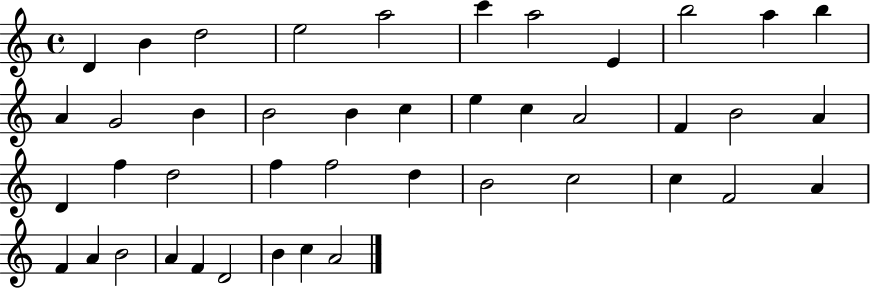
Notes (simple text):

D4/q B4/q D5/h E5/h A5/h C6/q A5/h E4/q B5/h A5/q B5/q A4/q G4/h B4/q B4/h B4/q C5/q E5/q C5/q A4/h F4/q B4/h A4/q D4/q F5/q D5/h F5/q F5/h D5/q B4/h C5/h C5/q F4/h A4/q F4/q A4/q B4/h A4/q F4/q D4/h B4/q C5/q A4/h